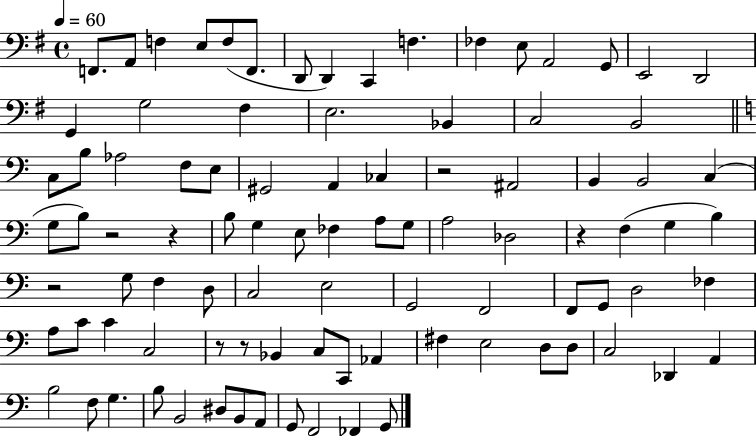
F2/e. A2/e F3/q E3/e F3/e F2/e. D2/e D2/q C2/q F3/q. Fb3/q E3/e A2/h G2/e E2/h D2/h G2/q G3/h F#3/q E3/h. Bb2/q C3/h B2/h C3/e B3/e Ab3/h F3/e E3/e G#2/h A2/q Cb3/q R/h A#2/h B2/q B2/h C3/q G3/e B3/e R/h R/q B3/e G3/q E3/e Fb3/q A3/e G3/e A3/h Db3/h R/q F3/q G3/q B3/q R/h G3/e F3/q D3/e C3/h E3/h G2/h F2/h F2/e G2/e D3/h Fb3/q A3/e C4/e C4/q C3/h R/e R/e Bb2/q C3/e C2/e Ab2/q F#3/q E3/h D3/e D3/e C3/h Db2/q A2/q B3/h F3/e G3/q. B3/e B2/h D#3/e B2/e A2/e G2/e F2/h Fb2/q G2/e